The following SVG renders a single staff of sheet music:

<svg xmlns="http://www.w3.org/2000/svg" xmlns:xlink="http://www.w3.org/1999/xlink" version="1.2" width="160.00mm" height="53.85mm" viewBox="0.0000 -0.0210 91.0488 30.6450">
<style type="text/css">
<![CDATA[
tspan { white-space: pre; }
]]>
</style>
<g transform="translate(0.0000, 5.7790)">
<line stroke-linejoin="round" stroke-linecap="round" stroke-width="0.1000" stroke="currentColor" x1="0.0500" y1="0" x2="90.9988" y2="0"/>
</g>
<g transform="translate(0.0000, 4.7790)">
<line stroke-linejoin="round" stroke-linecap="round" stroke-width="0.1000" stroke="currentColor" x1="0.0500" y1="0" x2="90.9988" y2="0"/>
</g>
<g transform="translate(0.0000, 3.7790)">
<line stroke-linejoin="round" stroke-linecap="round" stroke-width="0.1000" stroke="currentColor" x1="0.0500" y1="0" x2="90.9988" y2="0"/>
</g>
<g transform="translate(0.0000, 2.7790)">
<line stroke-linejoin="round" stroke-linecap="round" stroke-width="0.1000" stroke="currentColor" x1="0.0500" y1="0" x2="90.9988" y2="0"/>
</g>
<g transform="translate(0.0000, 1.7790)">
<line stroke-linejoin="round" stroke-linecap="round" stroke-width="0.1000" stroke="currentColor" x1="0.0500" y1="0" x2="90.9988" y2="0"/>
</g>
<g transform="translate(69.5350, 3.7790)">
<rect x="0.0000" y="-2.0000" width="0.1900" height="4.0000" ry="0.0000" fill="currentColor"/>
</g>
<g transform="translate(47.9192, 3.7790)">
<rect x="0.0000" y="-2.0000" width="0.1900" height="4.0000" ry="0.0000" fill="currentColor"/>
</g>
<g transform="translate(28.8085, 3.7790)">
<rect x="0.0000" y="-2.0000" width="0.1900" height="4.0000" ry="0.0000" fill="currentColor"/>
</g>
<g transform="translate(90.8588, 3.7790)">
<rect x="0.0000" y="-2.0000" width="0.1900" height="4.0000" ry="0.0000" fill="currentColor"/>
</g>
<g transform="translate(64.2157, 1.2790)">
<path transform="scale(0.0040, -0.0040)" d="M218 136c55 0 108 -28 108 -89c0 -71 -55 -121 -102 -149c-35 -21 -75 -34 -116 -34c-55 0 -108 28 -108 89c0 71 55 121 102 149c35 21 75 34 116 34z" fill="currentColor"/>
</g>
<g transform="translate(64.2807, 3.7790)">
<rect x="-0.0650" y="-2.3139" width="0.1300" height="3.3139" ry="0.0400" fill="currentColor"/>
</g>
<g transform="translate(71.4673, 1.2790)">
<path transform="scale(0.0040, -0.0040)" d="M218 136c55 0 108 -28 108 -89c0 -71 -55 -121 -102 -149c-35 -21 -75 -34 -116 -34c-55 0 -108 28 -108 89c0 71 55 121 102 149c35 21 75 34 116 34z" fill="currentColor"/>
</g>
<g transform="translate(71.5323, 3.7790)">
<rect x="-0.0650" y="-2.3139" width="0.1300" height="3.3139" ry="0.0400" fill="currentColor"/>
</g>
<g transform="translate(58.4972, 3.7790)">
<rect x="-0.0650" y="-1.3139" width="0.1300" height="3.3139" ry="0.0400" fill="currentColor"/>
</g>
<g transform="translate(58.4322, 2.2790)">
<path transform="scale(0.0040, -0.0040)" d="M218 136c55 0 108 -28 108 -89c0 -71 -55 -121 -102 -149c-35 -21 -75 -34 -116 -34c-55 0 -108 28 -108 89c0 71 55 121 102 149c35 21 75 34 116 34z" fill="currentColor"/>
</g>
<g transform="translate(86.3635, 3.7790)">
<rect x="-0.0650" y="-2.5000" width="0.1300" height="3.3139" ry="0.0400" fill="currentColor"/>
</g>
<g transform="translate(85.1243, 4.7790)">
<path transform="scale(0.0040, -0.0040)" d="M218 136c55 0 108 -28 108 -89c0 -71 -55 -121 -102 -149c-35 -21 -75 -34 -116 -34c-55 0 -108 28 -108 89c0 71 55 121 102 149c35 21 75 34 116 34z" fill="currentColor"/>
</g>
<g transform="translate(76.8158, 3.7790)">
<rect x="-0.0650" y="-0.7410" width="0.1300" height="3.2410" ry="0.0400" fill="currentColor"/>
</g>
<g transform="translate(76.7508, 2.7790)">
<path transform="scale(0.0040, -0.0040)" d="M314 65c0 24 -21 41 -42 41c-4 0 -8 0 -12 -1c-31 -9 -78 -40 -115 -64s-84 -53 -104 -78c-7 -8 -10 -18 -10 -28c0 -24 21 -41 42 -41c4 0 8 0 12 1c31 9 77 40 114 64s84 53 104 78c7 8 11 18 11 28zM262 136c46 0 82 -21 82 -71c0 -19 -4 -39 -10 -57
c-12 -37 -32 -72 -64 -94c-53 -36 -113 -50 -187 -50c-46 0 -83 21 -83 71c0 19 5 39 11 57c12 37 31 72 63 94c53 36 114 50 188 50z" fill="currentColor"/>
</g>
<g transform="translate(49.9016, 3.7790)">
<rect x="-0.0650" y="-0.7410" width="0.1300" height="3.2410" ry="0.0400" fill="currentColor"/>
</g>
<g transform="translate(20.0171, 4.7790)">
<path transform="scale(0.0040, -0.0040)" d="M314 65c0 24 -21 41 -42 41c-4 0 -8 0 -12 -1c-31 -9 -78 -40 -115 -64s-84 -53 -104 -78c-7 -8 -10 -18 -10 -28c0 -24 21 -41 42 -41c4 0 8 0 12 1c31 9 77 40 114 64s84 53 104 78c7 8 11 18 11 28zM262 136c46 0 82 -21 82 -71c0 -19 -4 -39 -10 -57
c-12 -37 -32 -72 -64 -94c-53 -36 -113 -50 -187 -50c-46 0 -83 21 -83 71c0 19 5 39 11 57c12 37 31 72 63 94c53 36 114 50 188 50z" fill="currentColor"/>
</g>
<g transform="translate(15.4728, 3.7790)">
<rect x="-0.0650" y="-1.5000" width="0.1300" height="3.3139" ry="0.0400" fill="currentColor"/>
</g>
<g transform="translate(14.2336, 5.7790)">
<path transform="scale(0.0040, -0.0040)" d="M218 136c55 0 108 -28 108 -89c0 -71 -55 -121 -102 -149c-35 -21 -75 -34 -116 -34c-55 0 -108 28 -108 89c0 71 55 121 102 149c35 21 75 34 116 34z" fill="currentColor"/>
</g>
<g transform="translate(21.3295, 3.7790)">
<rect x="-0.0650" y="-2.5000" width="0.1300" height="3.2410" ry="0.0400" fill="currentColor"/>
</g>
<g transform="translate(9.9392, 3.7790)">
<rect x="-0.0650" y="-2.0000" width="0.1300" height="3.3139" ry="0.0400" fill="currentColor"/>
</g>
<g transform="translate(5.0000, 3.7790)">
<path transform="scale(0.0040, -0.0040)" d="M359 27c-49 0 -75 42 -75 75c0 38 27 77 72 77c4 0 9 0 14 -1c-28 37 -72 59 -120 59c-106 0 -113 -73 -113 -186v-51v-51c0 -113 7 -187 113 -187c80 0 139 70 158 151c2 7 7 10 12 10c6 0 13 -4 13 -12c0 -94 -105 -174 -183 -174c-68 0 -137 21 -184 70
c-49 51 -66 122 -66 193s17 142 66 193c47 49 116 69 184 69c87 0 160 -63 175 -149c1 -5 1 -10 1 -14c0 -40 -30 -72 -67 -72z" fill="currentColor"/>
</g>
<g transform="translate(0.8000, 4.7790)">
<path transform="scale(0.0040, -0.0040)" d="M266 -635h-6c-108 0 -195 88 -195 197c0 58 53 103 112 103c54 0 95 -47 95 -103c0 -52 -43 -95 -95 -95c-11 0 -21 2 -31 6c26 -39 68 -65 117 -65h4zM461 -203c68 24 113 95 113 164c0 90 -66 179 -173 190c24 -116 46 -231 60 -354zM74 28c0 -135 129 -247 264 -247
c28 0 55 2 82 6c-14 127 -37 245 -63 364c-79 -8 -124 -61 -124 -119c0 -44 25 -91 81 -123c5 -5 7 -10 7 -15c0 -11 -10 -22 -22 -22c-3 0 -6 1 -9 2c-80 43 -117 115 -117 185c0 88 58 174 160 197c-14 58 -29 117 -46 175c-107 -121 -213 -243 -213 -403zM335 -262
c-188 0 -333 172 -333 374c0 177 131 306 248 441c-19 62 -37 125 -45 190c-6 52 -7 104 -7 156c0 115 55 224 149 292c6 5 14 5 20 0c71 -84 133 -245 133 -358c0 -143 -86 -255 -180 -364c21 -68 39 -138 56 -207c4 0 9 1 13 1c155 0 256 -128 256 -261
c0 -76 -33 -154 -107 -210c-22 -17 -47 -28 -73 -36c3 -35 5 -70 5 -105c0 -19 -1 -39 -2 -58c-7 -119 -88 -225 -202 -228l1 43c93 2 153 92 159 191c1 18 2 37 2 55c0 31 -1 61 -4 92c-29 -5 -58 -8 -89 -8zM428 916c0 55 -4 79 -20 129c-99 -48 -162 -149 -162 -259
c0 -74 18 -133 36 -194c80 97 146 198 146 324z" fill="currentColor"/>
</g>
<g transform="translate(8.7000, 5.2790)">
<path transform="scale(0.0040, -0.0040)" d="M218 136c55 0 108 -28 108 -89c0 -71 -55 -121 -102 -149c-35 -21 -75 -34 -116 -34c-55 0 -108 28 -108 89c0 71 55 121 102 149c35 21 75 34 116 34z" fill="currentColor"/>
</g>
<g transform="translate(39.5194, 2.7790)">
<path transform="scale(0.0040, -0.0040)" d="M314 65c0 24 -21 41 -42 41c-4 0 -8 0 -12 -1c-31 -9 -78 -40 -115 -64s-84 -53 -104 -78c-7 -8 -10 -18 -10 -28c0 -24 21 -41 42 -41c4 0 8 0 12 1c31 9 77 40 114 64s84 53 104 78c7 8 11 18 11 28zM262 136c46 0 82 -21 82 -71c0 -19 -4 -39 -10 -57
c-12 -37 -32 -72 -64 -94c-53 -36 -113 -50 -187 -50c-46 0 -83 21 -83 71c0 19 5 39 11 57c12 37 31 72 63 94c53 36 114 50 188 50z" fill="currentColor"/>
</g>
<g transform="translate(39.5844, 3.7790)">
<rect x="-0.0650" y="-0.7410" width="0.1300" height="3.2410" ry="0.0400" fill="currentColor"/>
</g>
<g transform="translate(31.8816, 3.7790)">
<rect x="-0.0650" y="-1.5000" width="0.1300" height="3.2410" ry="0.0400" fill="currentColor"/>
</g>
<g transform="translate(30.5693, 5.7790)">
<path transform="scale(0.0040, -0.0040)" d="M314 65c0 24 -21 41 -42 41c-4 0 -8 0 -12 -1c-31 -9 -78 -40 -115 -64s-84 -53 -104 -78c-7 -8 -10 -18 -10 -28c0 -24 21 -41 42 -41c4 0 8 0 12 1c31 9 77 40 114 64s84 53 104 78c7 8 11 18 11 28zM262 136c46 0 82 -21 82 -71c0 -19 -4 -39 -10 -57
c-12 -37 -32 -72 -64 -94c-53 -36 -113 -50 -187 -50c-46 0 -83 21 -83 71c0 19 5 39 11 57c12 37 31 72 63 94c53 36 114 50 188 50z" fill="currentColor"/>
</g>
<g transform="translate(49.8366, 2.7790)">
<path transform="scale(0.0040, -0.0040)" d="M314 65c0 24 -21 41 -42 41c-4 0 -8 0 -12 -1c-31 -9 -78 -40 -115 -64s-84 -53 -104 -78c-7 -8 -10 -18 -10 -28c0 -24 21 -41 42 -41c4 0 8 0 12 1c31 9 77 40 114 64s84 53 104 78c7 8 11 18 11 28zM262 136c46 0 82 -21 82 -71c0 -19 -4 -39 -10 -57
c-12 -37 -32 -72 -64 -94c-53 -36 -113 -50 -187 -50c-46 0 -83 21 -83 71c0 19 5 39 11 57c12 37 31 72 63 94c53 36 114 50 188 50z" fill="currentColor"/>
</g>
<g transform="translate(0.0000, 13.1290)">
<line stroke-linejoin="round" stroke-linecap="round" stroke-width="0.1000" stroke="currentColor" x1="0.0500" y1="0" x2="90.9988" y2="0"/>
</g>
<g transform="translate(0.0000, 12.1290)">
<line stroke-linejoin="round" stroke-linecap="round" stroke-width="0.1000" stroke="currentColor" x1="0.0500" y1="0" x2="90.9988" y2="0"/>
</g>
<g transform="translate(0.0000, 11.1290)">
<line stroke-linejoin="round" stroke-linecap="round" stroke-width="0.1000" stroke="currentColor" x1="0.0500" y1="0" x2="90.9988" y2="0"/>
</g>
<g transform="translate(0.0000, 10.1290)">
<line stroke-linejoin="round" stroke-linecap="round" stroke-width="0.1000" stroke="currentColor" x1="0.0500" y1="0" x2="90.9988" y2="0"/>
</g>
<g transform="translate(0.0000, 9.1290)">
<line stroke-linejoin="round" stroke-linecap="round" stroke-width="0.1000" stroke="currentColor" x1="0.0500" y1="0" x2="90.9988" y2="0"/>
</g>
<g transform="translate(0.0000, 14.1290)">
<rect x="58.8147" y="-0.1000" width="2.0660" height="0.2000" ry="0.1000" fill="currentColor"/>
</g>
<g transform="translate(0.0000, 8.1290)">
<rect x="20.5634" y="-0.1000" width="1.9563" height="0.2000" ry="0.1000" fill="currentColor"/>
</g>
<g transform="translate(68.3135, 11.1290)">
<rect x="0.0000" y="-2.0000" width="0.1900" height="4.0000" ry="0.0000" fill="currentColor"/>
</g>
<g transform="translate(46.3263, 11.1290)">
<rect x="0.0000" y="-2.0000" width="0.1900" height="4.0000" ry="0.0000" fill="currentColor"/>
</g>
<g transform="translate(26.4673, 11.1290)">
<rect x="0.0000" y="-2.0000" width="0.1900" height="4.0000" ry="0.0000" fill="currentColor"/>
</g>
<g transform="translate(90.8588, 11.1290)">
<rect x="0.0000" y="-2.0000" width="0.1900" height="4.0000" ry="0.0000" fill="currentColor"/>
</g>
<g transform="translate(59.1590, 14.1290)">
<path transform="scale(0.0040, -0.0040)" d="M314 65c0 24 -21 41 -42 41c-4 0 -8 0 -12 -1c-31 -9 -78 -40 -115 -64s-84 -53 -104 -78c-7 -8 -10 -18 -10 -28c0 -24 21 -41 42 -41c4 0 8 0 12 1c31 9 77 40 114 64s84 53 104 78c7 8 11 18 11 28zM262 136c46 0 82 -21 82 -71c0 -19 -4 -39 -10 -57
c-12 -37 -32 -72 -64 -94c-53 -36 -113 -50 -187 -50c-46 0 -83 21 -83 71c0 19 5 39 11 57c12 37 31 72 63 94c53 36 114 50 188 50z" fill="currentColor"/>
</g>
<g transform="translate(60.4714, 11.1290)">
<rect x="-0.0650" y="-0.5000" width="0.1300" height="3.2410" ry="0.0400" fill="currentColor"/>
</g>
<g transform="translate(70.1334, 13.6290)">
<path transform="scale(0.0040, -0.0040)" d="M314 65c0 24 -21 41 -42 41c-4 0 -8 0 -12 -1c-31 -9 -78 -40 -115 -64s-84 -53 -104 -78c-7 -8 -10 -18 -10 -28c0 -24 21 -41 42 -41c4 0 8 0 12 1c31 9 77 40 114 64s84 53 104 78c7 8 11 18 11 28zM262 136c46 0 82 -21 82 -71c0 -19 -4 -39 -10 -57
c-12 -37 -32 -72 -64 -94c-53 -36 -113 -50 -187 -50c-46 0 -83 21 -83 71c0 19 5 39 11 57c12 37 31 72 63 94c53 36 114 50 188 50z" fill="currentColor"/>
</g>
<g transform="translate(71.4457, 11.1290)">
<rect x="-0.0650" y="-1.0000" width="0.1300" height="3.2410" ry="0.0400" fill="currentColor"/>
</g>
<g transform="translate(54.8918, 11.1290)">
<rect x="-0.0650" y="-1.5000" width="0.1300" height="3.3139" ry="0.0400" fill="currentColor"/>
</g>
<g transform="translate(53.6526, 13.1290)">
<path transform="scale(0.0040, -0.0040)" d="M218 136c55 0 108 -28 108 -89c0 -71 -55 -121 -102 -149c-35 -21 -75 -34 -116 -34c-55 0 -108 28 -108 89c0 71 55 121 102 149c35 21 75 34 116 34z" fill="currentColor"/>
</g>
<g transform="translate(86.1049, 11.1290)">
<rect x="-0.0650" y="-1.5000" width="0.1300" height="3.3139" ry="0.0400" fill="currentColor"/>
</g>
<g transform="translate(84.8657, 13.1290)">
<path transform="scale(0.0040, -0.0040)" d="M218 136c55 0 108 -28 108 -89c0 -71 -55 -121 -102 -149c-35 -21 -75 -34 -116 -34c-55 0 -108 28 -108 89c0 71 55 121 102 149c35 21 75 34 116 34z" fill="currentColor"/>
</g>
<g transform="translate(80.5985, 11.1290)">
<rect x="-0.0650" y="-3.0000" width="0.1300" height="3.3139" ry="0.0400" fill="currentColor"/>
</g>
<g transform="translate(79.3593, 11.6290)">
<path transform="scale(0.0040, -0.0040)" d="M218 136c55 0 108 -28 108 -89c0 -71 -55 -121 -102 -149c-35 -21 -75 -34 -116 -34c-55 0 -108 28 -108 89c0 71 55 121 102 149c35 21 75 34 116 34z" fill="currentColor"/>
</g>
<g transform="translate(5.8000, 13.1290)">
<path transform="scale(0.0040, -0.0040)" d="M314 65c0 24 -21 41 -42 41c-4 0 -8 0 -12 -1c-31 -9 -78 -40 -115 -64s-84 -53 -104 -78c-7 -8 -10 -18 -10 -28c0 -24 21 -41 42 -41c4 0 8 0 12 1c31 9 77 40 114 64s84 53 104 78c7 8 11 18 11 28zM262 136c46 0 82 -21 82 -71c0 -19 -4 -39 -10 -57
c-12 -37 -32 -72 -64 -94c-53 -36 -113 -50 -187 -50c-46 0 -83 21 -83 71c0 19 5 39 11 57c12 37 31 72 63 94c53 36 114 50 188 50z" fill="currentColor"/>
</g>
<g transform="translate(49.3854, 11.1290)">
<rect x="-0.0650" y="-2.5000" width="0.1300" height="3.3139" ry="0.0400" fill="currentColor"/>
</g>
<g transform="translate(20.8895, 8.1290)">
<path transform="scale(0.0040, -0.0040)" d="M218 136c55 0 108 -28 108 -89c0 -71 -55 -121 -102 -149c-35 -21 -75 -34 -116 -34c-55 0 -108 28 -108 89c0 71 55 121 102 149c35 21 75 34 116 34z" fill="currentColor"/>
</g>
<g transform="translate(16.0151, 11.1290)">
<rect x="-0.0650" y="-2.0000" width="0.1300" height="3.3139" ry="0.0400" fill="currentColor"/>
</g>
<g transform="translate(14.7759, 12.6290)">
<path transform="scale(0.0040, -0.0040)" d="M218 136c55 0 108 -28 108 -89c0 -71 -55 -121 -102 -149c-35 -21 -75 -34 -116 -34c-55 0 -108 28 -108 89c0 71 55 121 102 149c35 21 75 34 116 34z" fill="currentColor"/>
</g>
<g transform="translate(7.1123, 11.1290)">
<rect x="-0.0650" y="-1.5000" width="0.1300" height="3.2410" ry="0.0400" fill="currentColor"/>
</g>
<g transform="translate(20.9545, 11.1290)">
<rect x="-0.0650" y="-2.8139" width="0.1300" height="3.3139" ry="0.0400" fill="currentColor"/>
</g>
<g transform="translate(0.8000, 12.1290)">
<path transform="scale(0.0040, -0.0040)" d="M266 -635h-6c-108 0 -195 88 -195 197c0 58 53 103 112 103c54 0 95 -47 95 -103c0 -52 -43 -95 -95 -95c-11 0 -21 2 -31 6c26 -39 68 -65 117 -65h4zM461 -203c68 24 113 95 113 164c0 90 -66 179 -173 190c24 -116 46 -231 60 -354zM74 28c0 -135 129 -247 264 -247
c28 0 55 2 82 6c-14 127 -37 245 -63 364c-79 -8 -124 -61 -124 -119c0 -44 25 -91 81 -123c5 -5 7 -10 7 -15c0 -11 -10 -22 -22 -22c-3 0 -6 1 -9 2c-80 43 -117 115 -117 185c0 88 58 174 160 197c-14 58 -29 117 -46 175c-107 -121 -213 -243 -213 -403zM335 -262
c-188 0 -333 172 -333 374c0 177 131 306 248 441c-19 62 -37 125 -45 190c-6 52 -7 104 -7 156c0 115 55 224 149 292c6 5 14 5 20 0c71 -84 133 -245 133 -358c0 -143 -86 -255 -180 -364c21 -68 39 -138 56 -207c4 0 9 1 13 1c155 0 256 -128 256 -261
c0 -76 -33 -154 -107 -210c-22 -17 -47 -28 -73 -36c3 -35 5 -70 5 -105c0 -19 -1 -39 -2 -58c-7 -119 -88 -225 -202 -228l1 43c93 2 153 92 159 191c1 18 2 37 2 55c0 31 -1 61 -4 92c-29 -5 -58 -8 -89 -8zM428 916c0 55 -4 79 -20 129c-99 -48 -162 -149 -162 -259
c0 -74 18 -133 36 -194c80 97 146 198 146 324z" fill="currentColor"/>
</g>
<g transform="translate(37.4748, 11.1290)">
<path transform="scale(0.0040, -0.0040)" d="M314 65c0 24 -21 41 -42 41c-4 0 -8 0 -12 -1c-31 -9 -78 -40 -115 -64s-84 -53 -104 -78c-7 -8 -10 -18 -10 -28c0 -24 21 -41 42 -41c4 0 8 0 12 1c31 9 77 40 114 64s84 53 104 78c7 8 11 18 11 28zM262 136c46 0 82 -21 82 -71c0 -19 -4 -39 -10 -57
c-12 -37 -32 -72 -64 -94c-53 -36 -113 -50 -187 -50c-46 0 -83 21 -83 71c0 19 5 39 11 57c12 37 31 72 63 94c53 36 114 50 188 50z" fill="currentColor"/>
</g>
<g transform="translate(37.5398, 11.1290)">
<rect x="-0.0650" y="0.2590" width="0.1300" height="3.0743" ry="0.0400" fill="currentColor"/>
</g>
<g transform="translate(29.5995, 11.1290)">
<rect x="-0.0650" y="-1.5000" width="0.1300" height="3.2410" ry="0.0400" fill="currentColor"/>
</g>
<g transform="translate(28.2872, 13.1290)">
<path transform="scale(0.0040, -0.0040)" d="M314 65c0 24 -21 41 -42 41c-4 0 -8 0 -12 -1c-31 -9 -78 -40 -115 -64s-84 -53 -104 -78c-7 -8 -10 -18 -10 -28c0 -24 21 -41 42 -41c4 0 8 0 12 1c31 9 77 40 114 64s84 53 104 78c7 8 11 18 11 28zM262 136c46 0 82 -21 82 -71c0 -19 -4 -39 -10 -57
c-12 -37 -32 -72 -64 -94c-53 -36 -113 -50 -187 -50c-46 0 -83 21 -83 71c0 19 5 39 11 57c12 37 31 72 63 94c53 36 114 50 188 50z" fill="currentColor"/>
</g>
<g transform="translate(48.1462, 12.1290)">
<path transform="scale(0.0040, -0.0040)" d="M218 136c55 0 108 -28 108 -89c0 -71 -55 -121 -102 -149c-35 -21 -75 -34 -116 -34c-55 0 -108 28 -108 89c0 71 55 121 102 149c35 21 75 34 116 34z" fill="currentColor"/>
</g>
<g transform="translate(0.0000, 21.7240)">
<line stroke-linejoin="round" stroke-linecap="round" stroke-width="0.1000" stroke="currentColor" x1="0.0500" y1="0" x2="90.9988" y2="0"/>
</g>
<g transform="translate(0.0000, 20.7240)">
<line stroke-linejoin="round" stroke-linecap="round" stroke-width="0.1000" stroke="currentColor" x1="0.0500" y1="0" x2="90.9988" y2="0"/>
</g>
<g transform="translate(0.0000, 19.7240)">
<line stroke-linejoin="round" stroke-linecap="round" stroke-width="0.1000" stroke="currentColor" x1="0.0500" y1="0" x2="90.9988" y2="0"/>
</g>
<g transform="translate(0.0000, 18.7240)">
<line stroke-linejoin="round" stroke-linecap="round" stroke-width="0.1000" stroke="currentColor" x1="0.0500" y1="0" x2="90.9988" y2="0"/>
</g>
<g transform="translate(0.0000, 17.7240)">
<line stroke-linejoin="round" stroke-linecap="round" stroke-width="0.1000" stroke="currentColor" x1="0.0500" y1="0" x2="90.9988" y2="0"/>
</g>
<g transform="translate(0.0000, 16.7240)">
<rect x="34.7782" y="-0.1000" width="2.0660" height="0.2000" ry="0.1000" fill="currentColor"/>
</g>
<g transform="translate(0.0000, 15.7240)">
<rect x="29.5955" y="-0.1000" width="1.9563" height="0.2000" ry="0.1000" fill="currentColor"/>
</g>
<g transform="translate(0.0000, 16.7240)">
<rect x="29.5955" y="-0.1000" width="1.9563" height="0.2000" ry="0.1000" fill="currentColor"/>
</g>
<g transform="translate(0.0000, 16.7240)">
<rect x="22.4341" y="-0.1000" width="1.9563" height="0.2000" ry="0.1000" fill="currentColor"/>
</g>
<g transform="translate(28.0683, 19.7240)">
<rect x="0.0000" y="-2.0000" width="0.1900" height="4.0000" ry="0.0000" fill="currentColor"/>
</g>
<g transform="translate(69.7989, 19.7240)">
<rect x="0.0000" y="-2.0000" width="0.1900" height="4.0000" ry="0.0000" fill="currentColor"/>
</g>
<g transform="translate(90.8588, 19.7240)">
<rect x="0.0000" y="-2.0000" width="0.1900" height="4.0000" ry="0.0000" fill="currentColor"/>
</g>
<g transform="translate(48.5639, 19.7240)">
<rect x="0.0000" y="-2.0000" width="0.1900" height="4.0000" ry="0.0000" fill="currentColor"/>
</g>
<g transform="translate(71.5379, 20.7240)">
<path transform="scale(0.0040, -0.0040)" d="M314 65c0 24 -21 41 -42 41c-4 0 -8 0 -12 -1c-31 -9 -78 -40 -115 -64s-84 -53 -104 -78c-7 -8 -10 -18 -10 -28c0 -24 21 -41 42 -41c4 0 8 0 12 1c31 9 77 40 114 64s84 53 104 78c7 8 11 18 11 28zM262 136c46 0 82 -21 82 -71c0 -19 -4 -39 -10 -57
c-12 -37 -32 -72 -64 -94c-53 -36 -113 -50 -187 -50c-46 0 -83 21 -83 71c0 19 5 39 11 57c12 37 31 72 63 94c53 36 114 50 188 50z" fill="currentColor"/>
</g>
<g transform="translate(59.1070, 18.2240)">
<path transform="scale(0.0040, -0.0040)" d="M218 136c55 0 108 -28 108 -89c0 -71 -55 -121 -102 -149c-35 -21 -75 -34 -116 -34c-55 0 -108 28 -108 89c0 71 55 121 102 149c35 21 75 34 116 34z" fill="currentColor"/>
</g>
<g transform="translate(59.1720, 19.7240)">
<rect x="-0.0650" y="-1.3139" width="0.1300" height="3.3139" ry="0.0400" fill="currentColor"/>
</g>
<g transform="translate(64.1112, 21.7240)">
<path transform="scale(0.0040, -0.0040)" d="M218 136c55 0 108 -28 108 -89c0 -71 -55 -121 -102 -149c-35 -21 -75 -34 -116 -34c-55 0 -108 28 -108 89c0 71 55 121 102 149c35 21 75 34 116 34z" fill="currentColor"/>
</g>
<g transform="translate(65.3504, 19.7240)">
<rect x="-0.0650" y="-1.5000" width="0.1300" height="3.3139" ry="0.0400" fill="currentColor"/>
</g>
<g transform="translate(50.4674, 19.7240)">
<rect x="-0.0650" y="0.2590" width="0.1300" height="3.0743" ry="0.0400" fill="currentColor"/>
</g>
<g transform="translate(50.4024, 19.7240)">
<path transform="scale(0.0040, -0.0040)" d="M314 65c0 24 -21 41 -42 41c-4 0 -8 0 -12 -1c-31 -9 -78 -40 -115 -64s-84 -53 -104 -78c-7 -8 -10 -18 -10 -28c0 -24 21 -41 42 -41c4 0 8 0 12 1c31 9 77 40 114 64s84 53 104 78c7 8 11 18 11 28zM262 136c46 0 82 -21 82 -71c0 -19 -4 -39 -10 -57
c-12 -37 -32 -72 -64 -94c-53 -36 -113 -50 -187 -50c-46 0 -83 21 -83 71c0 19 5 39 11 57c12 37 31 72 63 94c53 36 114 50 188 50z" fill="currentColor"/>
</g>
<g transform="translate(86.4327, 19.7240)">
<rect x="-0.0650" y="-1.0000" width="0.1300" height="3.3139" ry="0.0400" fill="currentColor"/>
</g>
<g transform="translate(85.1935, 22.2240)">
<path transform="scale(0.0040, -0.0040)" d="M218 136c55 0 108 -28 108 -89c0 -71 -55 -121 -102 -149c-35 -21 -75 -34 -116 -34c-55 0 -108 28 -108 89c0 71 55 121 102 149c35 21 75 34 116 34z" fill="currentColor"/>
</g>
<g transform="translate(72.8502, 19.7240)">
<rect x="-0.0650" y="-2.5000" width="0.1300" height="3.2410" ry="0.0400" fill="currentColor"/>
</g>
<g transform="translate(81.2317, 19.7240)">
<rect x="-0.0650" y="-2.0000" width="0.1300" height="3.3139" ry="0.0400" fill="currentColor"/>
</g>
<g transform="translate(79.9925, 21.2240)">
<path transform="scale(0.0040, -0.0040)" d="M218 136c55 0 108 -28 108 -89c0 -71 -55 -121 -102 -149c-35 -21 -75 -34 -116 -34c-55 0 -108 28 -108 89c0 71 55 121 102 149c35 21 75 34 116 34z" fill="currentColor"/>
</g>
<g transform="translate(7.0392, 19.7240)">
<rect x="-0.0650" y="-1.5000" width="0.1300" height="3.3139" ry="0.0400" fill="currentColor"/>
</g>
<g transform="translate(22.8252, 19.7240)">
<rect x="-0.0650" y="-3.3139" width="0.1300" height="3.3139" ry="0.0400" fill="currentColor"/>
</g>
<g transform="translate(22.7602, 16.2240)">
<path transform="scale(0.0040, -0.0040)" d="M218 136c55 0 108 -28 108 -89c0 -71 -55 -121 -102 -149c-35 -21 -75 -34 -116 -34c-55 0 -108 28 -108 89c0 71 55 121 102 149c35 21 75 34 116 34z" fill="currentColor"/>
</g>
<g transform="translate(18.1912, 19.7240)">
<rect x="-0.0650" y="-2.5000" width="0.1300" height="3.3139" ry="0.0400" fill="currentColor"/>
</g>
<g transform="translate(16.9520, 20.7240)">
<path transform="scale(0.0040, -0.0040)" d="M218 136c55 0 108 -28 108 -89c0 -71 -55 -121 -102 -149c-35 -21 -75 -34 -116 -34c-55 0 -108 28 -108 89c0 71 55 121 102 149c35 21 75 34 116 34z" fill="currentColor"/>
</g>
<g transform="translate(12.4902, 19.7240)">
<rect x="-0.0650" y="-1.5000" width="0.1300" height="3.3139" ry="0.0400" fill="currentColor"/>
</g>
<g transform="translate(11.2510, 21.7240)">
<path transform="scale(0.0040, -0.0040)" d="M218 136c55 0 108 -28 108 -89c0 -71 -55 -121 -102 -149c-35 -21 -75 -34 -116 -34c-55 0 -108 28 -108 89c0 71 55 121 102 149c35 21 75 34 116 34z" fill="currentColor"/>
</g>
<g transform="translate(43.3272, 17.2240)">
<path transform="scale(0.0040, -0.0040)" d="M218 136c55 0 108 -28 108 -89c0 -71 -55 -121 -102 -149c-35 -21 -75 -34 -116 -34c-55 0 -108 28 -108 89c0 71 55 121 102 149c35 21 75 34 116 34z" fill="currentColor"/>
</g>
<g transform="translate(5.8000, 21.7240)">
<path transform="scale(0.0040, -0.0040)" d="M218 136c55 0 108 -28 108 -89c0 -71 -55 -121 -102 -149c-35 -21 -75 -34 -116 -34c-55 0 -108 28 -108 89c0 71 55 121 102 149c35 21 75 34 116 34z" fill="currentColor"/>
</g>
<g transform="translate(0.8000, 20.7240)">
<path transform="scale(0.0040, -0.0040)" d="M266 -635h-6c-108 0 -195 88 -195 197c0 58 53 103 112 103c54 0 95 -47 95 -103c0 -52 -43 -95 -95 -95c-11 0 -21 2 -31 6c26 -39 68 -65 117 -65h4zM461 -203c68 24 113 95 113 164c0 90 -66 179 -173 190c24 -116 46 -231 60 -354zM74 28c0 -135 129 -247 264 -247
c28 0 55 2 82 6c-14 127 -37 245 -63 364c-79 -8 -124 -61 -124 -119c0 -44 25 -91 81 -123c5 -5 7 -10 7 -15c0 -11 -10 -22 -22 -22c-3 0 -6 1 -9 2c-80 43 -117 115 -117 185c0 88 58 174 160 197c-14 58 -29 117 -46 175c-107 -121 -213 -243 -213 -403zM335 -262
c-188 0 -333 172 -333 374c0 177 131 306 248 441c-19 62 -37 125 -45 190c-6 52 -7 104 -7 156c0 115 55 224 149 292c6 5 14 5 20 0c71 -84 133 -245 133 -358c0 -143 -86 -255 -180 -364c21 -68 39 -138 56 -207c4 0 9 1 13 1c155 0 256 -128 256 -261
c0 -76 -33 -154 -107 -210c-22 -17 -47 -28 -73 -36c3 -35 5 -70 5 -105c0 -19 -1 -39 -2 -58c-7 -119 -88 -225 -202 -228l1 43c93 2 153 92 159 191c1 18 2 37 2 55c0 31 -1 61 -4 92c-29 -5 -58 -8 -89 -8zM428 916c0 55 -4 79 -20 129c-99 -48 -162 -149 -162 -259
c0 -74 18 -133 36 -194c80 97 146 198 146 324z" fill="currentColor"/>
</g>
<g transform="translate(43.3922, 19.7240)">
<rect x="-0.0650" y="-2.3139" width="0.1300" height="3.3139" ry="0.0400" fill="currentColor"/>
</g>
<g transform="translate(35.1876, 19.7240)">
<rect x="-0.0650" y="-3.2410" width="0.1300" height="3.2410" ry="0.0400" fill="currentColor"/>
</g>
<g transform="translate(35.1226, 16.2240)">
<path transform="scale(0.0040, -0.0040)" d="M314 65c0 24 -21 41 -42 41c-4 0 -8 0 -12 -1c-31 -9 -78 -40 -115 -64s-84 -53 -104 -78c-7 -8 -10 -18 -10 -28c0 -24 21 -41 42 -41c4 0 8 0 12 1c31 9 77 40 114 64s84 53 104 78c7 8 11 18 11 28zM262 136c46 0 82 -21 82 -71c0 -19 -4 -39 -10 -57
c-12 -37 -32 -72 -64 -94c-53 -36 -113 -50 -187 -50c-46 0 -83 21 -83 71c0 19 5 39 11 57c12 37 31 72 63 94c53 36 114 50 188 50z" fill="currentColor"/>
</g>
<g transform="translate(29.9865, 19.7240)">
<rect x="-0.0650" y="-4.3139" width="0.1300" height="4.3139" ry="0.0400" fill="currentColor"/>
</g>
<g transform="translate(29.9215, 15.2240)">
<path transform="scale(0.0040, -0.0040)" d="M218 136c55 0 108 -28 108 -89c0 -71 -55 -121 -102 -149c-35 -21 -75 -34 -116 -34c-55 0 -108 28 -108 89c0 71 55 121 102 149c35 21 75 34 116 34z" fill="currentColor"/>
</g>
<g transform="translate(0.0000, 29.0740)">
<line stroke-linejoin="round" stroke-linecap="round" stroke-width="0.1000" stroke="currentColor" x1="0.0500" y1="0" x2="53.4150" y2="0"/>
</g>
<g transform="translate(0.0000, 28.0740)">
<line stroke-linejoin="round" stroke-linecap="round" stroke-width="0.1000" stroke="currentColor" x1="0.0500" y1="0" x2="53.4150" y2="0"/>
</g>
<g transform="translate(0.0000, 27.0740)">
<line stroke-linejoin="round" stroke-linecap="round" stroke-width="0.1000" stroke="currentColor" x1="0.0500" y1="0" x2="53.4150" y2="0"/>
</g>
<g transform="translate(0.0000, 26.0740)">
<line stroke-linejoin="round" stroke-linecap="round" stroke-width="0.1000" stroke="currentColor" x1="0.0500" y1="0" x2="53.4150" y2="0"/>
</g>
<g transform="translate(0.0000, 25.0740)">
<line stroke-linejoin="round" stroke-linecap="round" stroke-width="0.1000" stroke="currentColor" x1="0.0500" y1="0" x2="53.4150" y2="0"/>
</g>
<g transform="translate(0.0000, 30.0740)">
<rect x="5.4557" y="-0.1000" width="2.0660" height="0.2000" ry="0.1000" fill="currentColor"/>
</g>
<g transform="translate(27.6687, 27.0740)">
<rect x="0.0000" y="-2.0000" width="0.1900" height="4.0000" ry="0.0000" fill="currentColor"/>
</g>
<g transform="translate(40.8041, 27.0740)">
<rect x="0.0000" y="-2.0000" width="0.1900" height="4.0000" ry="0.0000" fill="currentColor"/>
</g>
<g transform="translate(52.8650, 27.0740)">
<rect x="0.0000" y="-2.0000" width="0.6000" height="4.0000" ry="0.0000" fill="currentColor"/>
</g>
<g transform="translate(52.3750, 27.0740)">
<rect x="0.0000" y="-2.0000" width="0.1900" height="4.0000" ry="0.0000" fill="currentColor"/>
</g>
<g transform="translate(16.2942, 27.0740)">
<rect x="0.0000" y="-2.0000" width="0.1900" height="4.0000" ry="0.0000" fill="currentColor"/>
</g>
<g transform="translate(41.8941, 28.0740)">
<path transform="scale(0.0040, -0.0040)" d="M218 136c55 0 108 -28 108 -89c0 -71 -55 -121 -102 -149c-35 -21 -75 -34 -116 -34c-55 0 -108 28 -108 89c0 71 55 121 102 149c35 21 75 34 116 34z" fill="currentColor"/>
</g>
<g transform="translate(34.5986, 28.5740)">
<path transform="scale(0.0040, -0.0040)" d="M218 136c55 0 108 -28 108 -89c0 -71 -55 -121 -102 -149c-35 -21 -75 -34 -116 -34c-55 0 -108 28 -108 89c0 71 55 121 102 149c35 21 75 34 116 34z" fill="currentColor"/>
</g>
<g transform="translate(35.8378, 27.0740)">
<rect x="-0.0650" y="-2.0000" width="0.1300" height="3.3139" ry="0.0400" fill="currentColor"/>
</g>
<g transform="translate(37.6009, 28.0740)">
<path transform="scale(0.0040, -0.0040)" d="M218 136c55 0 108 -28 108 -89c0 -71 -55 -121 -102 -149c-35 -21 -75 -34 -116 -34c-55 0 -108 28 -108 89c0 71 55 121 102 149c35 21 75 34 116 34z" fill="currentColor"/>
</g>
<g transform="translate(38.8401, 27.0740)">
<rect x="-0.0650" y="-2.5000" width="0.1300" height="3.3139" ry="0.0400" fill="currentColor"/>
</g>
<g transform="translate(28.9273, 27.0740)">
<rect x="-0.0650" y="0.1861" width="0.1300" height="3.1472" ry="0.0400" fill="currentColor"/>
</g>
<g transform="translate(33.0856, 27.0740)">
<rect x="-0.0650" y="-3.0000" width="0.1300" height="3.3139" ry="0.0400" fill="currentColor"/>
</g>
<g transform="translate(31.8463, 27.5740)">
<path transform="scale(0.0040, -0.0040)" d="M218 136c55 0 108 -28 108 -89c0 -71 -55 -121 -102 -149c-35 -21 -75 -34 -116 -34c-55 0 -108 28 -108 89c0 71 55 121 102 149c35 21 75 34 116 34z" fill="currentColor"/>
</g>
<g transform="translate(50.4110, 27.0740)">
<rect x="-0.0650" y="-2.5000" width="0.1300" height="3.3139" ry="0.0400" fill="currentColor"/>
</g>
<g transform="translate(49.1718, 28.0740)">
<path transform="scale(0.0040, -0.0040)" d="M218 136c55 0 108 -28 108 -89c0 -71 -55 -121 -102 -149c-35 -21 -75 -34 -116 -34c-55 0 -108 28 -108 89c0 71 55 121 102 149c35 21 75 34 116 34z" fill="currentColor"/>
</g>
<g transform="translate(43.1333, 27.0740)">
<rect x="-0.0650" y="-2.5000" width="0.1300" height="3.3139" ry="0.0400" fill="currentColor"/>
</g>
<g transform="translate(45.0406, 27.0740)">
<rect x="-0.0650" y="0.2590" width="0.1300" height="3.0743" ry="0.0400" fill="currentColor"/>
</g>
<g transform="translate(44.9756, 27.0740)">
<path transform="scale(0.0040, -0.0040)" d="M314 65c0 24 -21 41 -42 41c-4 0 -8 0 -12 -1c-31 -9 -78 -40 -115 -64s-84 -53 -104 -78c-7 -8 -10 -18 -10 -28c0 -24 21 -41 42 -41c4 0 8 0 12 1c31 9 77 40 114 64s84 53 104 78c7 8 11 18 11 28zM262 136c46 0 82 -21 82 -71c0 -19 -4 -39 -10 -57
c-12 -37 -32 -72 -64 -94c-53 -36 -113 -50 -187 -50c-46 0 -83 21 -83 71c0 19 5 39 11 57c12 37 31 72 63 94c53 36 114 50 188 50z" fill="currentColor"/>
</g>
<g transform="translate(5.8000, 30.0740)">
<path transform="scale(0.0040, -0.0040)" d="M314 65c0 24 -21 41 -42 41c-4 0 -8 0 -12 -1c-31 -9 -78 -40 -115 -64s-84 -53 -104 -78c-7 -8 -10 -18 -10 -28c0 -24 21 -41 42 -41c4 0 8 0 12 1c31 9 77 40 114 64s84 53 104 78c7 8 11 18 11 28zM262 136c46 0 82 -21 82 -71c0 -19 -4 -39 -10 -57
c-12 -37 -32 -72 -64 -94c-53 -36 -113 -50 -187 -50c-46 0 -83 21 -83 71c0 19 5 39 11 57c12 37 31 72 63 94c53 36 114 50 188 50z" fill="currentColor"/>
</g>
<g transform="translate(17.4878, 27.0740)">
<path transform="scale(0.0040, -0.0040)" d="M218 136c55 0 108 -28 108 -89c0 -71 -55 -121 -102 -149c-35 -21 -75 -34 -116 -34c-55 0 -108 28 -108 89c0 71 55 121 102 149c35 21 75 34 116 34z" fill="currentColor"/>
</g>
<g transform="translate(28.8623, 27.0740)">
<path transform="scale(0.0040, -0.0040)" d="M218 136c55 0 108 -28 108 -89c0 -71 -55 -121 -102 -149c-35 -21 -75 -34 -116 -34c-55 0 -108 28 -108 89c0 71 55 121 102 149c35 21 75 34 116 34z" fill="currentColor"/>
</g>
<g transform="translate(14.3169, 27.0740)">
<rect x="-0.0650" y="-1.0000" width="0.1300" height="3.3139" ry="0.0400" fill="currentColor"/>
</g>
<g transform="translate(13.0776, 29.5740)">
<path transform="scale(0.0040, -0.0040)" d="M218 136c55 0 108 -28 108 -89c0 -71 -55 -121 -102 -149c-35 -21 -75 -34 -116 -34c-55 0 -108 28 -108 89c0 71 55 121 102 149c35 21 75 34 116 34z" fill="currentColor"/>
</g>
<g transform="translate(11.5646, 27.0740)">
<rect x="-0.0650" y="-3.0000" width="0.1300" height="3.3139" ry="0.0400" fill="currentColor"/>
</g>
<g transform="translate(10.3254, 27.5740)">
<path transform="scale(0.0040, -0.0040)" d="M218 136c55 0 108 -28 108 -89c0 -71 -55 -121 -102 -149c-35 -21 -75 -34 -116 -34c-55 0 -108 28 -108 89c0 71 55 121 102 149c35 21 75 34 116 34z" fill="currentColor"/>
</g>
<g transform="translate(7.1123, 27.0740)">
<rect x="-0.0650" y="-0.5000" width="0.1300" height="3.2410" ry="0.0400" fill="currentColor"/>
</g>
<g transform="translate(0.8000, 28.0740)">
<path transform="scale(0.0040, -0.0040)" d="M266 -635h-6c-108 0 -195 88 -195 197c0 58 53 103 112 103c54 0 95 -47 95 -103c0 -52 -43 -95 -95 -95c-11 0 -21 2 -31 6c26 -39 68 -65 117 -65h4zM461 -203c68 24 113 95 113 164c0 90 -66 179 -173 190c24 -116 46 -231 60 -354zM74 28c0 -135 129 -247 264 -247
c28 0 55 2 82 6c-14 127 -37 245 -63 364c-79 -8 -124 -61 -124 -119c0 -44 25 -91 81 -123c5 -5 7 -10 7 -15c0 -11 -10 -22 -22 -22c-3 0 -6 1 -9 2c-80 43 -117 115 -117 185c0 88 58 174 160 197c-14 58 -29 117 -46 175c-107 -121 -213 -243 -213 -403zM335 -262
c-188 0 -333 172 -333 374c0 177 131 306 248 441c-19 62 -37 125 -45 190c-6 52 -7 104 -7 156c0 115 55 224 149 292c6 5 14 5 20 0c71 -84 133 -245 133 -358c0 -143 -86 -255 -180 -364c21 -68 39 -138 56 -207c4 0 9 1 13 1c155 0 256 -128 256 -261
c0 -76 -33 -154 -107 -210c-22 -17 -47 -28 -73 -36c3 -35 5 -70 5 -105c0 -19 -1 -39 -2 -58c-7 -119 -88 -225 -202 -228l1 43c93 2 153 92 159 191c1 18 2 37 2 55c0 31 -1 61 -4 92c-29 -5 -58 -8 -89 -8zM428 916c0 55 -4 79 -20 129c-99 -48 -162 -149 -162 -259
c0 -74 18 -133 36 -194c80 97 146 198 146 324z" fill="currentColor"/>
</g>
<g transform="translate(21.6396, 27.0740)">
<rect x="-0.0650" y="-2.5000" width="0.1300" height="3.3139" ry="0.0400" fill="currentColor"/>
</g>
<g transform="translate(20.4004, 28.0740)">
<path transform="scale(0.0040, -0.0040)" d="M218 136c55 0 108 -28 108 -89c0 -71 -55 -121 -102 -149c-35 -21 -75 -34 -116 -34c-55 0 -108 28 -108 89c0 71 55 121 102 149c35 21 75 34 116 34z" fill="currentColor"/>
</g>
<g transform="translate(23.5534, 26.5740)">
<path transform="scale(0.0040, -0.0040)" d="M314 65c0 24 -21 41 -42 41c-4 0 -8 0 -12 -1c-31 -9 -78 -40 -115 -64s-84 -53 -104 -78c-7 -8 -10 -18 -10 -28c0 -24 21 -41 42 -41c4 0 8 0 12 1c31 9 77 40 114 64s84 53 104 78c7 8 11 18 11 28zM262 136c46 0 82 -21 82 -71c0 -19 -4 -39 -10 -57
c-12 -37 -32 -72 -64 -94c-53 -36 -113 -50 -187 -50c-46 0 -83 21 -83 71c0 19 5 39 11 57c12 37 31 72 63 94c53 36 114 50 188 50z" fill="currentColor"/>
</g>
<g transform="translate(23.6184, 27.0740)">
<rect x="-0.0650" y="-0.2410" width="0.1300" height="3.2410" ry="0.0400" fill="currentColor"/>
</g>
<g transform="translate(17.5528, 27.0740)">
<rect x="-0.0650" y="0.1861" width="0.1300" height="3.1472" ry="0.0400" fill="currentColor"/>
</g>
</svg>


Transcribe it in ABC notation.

X:1
T:
M:C
L:1/8
K:C
F2 E2 G4 | E4 d4 | d4 e2 g2 | g2 d4 G2 |
E4 F2 a2 | E4 B4 | G2 E2 C4 | D4 A2 E2 |
E2 E2 G2 b2 | d'2 b4 g2 | B4 e2 E2 | G4 F2 D2 |
C4 A2 D2 | B2 G2 c4 | B2 A2 F2 G2 | G2 B4 G2 |]